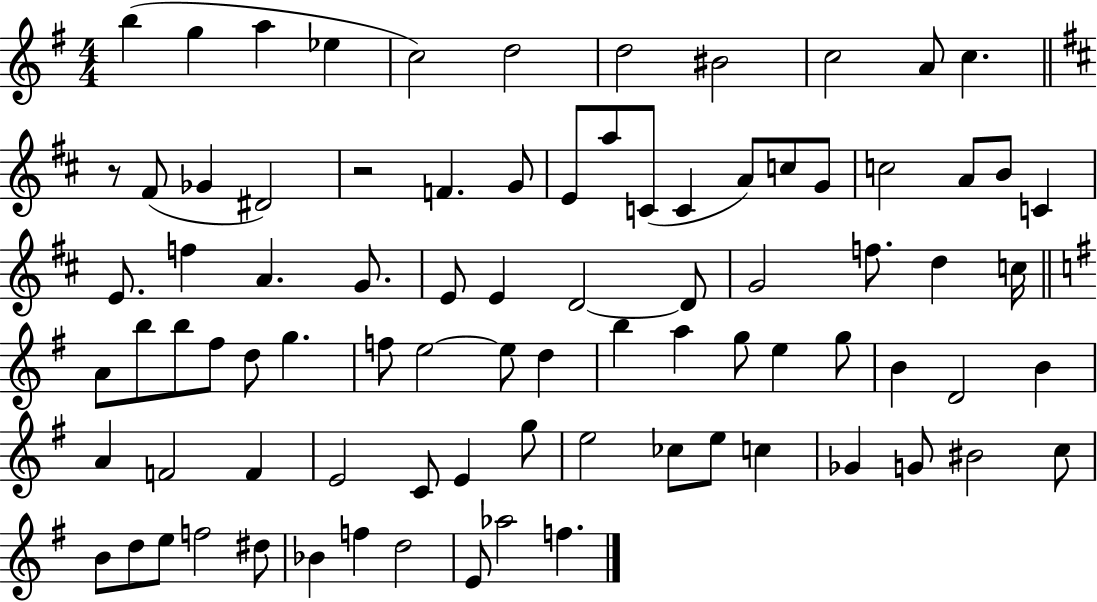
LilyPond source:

{
  \clef treble
  \numericTimeSignature
  \time 4/4
  \key g \major
  b''4( g''4 a''4 ees''4 | c''2) d''2 | d''2 bis'2 | c''2 a'8 c''4. | \break \bar "||" \break \key b \minor r8 fis'8( ges'4 dis'2) | r2 f'4. g'8 | e'8 a''8 c'8( c'4 a'8) c''8 g'8 | c''2 a'8 b'8 c'4 | \break e'8. f''4 a'4. g'8. | e'8 e'4 d'2~ d'8 | g'2 f''8. d''4 c''16 | \bar "||" \break \key g \major a'8 b''8 b''8 fis''8 d''8 g''4. | f''8 e''2~ e''8 d''4 | b''4 a''4 g''8 e''4 g''8 | b'4 d'2 b'4 | \break a'4 f'2 f'4 | e'2 c'8 e'4 g''8 | e''2 ces''8 e''8 c''4 | ges'4 g'8 bis'2 c''8 | \break b'8 d''8 e''8 f''2 dis''8 | bes'4 f''4 d''2 | e'8 aes''2 f''4. | \bar "|."
}